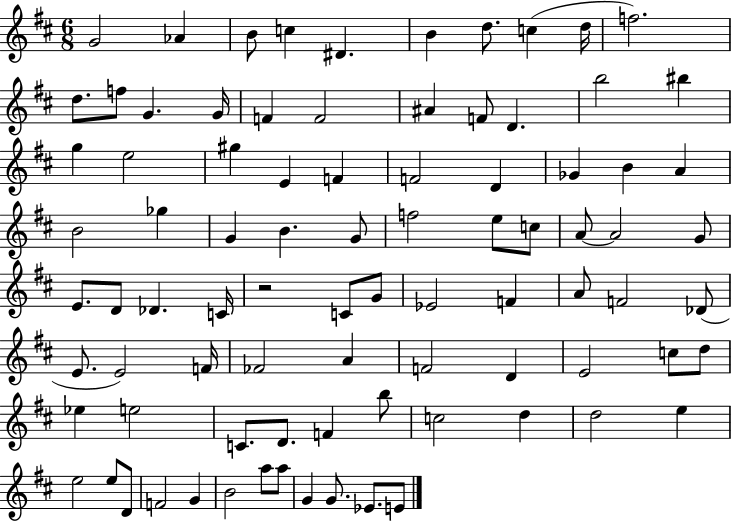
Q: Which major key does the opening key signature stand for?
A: D major